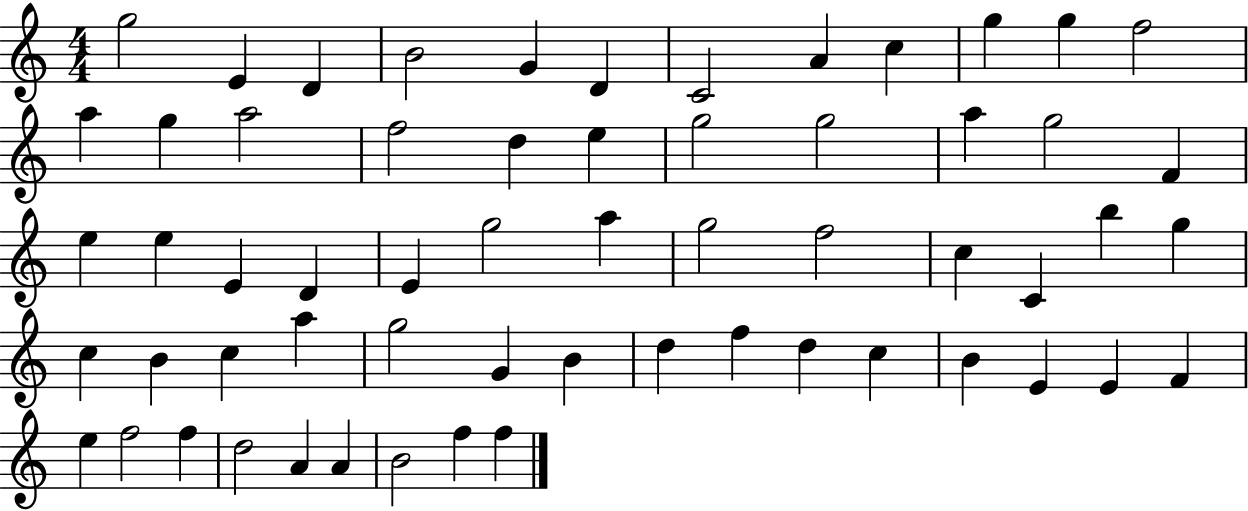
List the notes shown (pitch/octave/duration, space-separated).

G5/h E4/q D4/q B4/h G4/q D4/q C4/h A4/q C5/q G5/q G5/q F5/h A5/q G5/q A5/h F5/h D5/q E5/q G5/h G5/h A5/q G5/h F4/q E5/q E5/q E4/q D4/q E4/q G5/h A5/q G5/h F5/h C5/q C4/q B5/q G5/q C5/q B4/q C5/q A5/q G5/h G4/q B4/q D5/q F5/q D5/q C5/q B4/q E4/q E4/q F4/q E5/q F5/h F5/q D5/h A4/q A4/q B4/h F5/q F5/q